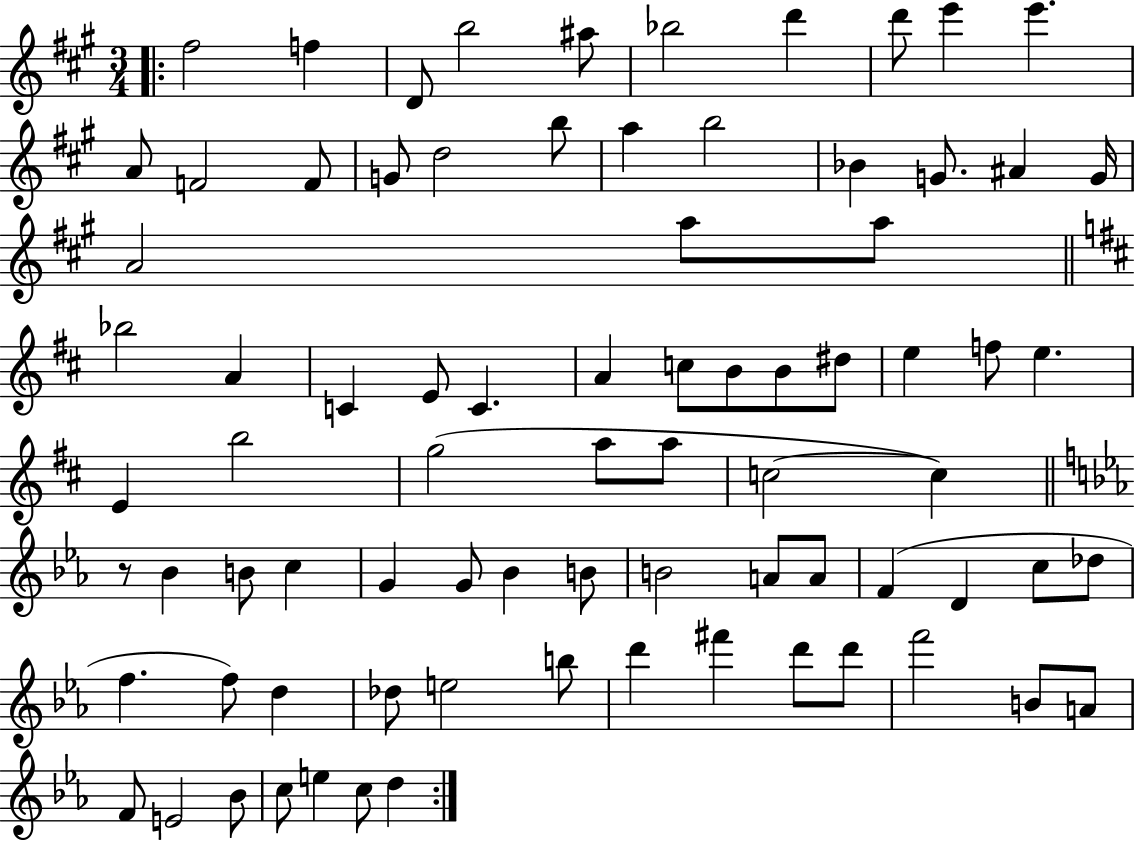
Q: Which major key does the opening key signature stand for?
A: A major